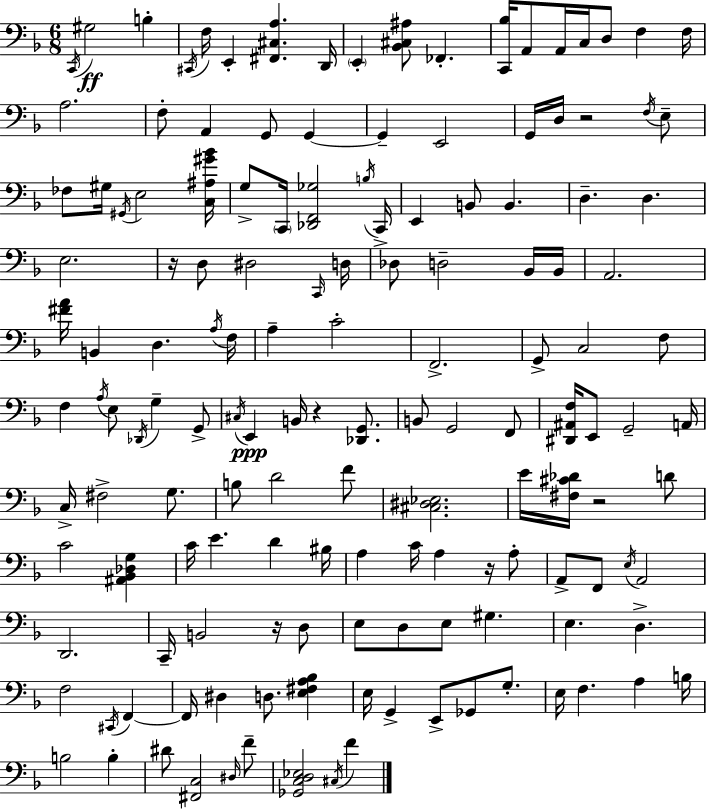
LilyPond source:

{
  \clef bass
  \numericTimeSignature
  \time 6/8
  \key d \minor
  \acciaccatura { c,16 }\ff gis2 b4-. | \acciaccatura { cis,16 } f16 e,4-. <fis, cis a>4. d,16 | \parenthesize e,4-. <bes, cis ais>8 fes,4.-. | <c, bes>16 a,8 a,16 c16 d8 f4 f16 | \break a2. | f8-. a,4 g,8 g,4~ | g,4-- e,2 | g,16 d16 r2 \acciaccatura { f16 } e8-- | \break fes8 gis16 \acciaccatura { gis,16 } e2 <c ais gis' bes'>16 | g8-> \parenthesize c,16 <des, f, ges>2 \acciaccatura { b16 } c,16-> | e,4 b,8 b,4. | d4.-- d4. | \break e2. | r16 d8 dis2 \grace { c,16 } d16 | des8 d2-- bes,16 bes,16 | a,2. | \break <fis' a'>16 b,4 d4. \acciaccatura { a16 } f16 | a4-- c'2-. | f,2.-> | g,8-> c2 f8 | \break f4 \acciaccatura { a16 } e8 \acciaccatura { des,16 } g4-- g,8-> | \acciaccatura { cis16 }\ppp e,4 b,16 r4 <des, g,>8. | b,8 g,2 f,8 | <dis, ais, f>16 e,8 g,2-- a,16 | \break c16-> fis2-> g8. | b8 d'2 f'8 | <cis dis ees>2. | e'16 <fis cis' des'>16 r2 d'8 | \break c'2 <ais, bes, des g>4 | c'16 e'4. d'4 bis16 | a4 c'16 a4 r16 a8-. | a,8-> f,8 \acciaccatura { e16 } a,2 | \break d,2. | c,16-- b,2 r16 d8 | e8 d8 e8 gis4. | e4. d4.-> | \break f2 \acciaccatura { cis,16 } f,4~ | f,16 dis4 d8. <e fis a bes>4 | e16 g,4-> e,8-> ges,8 g8.-. | e16 f4. a4 b16 | \break b2 b4-. | dis'8 <fis, c>2 \grace { dis16 } f'8-- | <ges, c d ees>2 \acciaccatura { cis16 } f'4 | \bar "|."
}